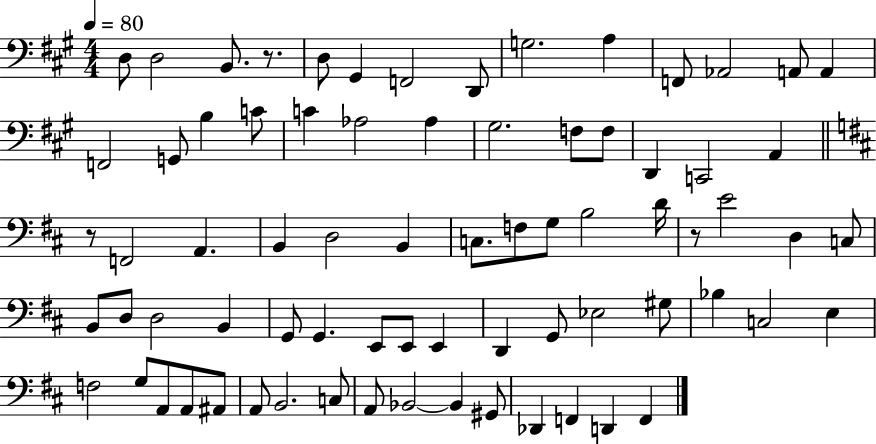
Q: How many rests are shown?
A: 3